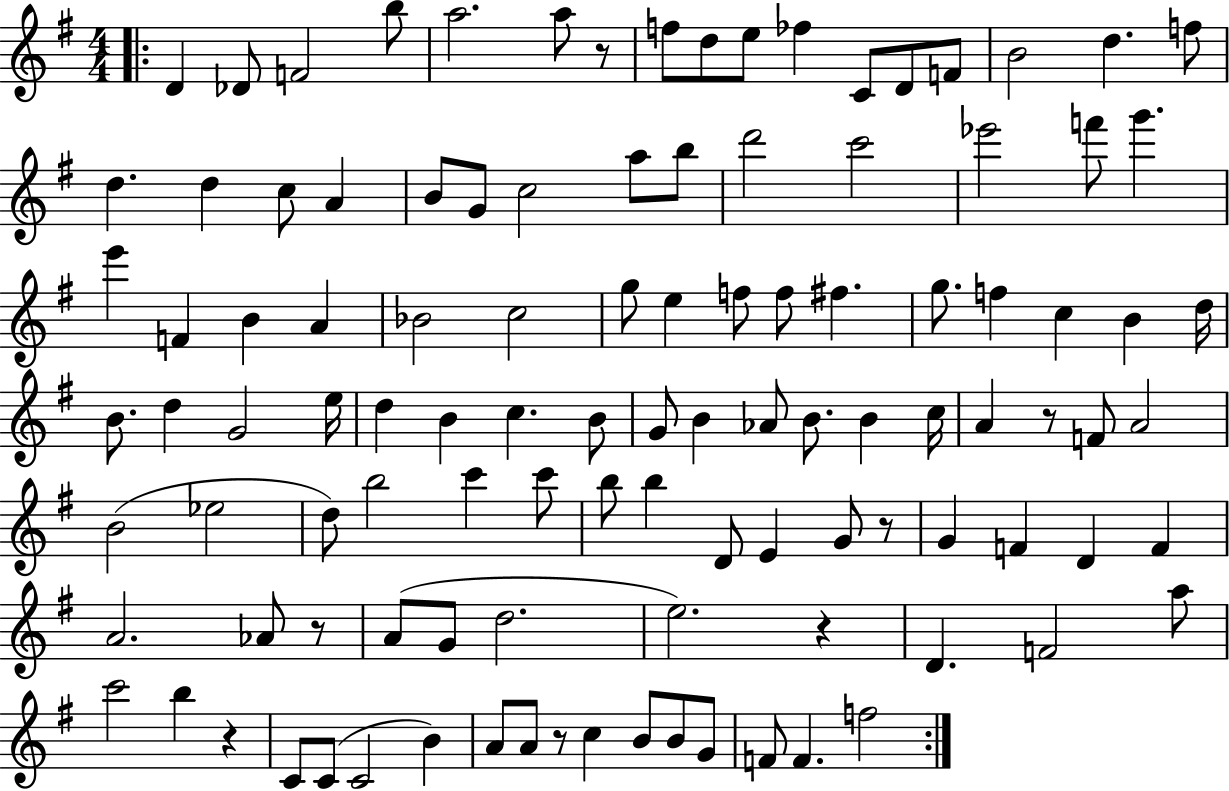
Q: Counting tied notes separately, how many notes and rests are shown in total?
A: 109